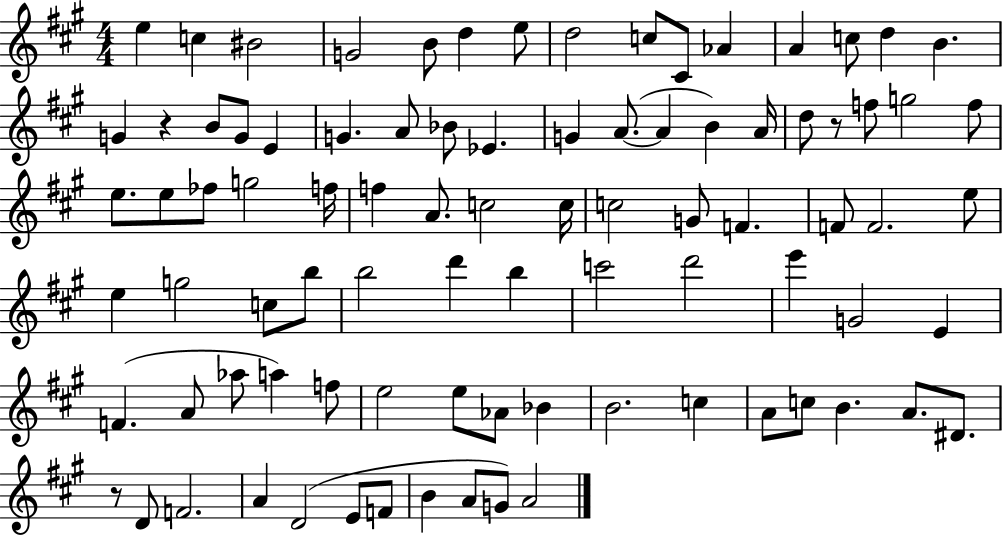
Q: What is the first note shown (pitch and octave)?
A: E5